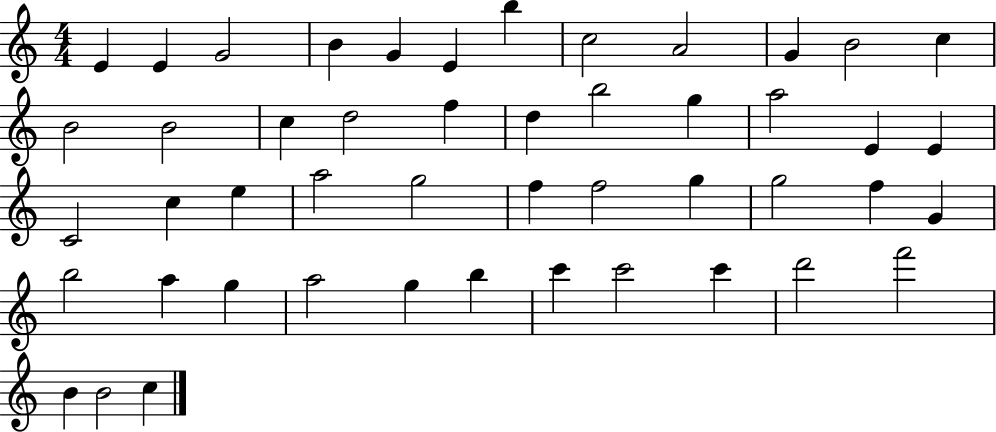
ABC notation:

X:1
T:
M:4/4
L:1/8
K:C
E2 E2 G4 | B2 G2 E2 b2 | c4 A4 | G2 B4 c2 |
B4 B4 | c2 d4 f2 | d2 b4 g2 | a4 E2 E2 |
C4 c2 e2 | a4 g4 | f2 f4 g2 | g4 f2 G2 |
b4 a2 g2 | a4 g2 b2 | c'2 c'4 c'2 | d'4 f'4 |
B2 B4 c2 |]